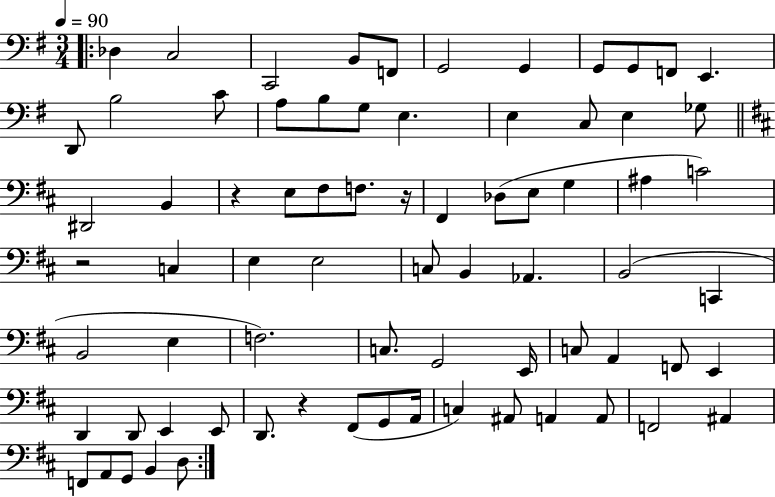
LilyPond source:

{
  \clef bass
  \numericTimeSignature
  \time 3/4
  \key g \major
  \tempo 4 = 90
  \repeat volta 2 { \bar ".|:" des4 c2 | c,2 b,8 f,8 | g,2 g,4 | g,8 g,8 f,8 e,4. | \break d,8 b2 c'8 | a8 b8 g8 e4. | e4 c8 e4 ges8 | \bar "||" \break \key b \minor dis,2 b,4 | r4 e8 fis8 f8. r16 | fis,4 des8( e8 g4 | ais4 c'2) | \break r2 c4 | e4 e2 | c8 b,4 aes,4. | b,2( c,4 | \break b,2 e4 | f2.) | c8. g,2 e,16 | c8 a,4 f,8 e,4 | \break d,4 d,8 e,4 e,8 | d,8. r4 fis,8( g,8 a,16 | c4) ais,8 a,4 a,8 | f,2 ais,4 | \break f,8 a,8 g,8 b,4 d8 | }
}